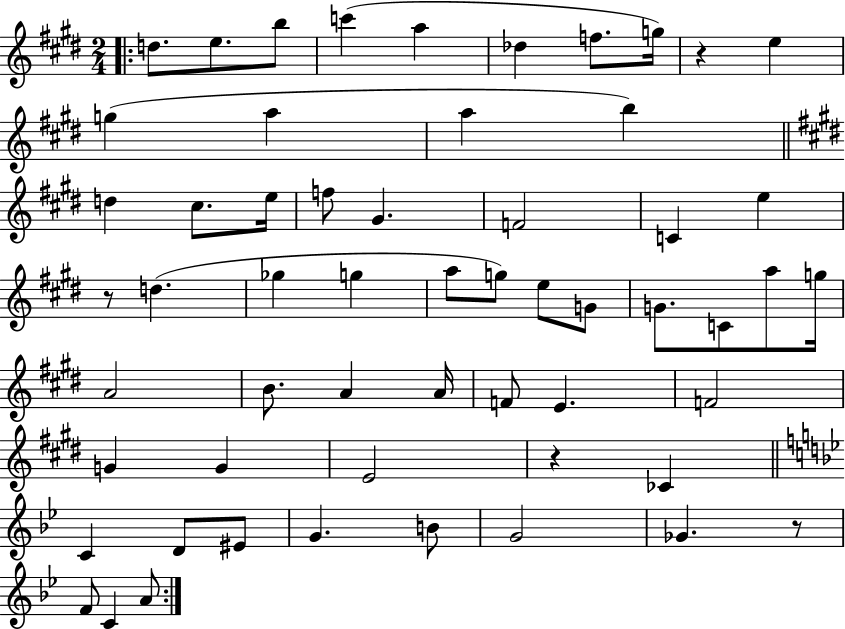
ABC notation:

X:1
T:
M:2/4
L:1/8
K:E
|: =d3/2 e3/2 b | (=c'2 a2 | _d2 =f3/2 =g/2) | z2 e2 |
(=g2 a2 | a2 b2) ||
K:E
=d2 c3/2 e/2 | =f G3 | =F4 | =C2 e2 |
z (=d3 | _g2 =g2 | a =g) e =G | =G3/2 =C a =g/2 |
A4 | B3/2 A2 A/2 | =F E3 | =F4 |
=G2 =G2 | E4 | z2 _C2 ||
K:Gm
C2 D ^E | G3 =B | G4 | _G3 z |
F C2 A :|